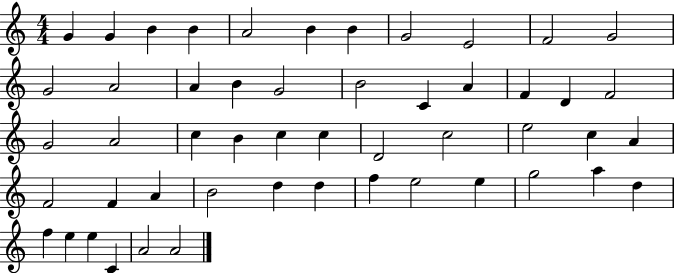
X:1
T:
M:4/4
L:1/8
K:C
G2 G2 B2 B2 | A4 B2 B2 | G4 E4 | F4 G4 |
G4 A4 | A2 B2 G4 | B4 C2 A2 | F2 D2 F4 |
G4 A4 | c2 B2 c2 c2 | D4 c4 | e4 c2 A2 |
F4 F2 A2 | B4 d2 d2 | f2 e4 e2 | g4 a2 d2 |
f2 e2 e2 C2 | A4 A4 |]